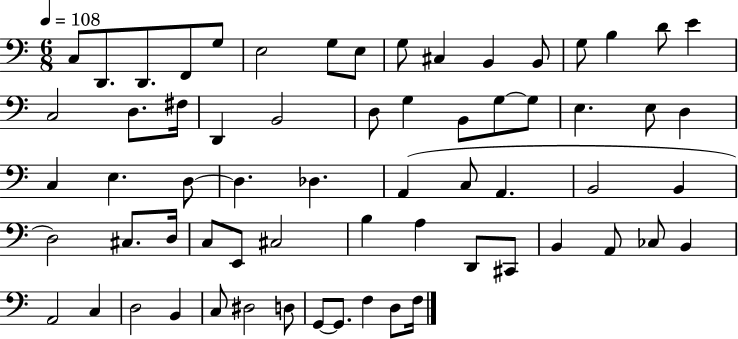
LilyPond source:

{
  \clef bass
  \numericTimeSignature
  \time 6/8
  \key c \major
  \tempo 4 = 108
  c8 d,8. d,8. f,8 g8 | e2 g8 e8 | g8 cis4 b,4 b,8 | g8 b4 d'8 e'4 | \break c2 d8. fis16 | d,4 b,2 | d8 g4 b,8 g8~ g8 | e4. e8 d4 | \break c4 e4. d8~ | d4. des4. | a,4( c8 a,4. | b,2 b,4 | \break d2) cis8. d16 | c8 e,8 cis2 | b4 a4 d,8 cis,8 | b,4 a,8 ces8 b,4 | \break a,2 c4 | d2 b,4 | c8 dis2 d8 | g,8~ g,8. f4 d8 f16 | \break \bar "|."
}